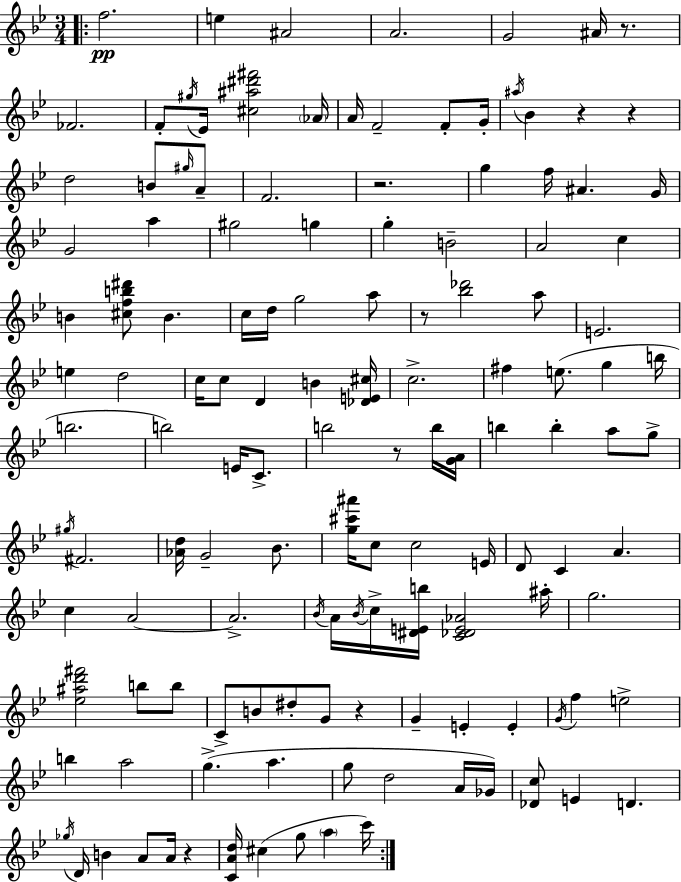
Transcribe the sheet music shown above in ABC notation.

X:1
T:
M:3/4
L:1/8
K:Gm
|: !pp!f6 | =e2 ^A4 | A6 | G4 ^A/2 z3/2 |
_F6 | .F {/^g/2} E/2 [^c^a^d'^f']4 _A/2 | A/2 !tenuto!F4 .F .G/2 | {/^a/2} B2 z2 z2 |
d4 =B {^g/2} !tenuto!A | F6 | z6 | g2 f/2 ^A3 G/2 |
G4 a2 | ^g4 =g2 | .g2 !tenuto!=B4 | A4 c2 |
=B2 [^cf=b^d'] =B3 | c/2 d/2 g4 a | z [b_d']4 a | =E6 |
=e2 d4 | c/2 c D2 =B2 [_D=E^c]/2 | !accent!c6 | ^f2 (=e3/2 g2 =b/2 |
=b6 | =b4) =E/2 !accent!C3/2 | =b4 z =b/2 [GA]/2 | =b2 .=b2 a !accent!g |
{/^g/2} ^F6 | [_Ad]/2 !tenuto!G4 B3/2 | [g^c'^a']/2 =c =c4 =E/2 | D C2 A3 |
c2 A4- | !accent!A6 | {/B/2} A/2 {/B/2} !accent!c/2 [^D=E=b]/2 [C_D=E_A]4 .^a/2 | g6 |
[e^ad'^f']4 =b =b | !accent!C =B .^d G z2 | !tenuto!G2 .=E2 .=E2 | {/G/2} f2 !accent!=e4 |
=b2 a4 | (!accent!g3 a3 | g d4 A/2 _G/2) | [_Dc] =E2 =D3 |
{/_g/2} D/2 =B2 A A/2 z2 | [CAd]/2 (^c2 g a2 =c'/2) :|